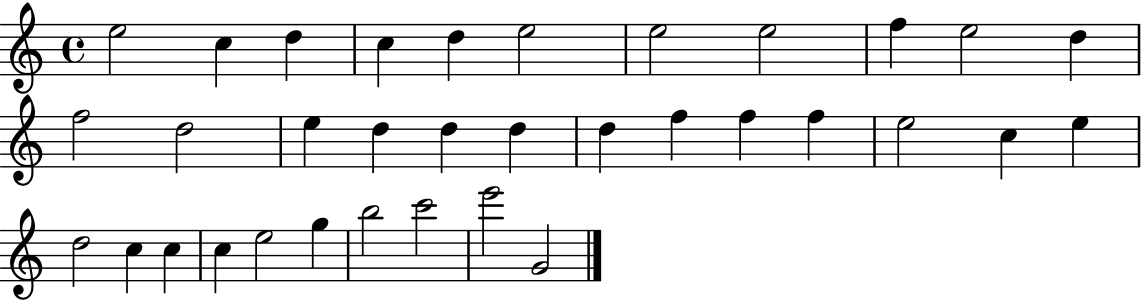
E5/h C5/q D5/q C5/q D5/q E5/h E5/h E5/h F5/q E5/h D5/q F5/h D5/h E5/q D5/q D5/q D5/q D5/q F5/q F5/q F5/q E5/h C5/q E5/q D5/h C5/q C5/q C5/q E5/h G5/q B5/h C6/h E6/h G4/h